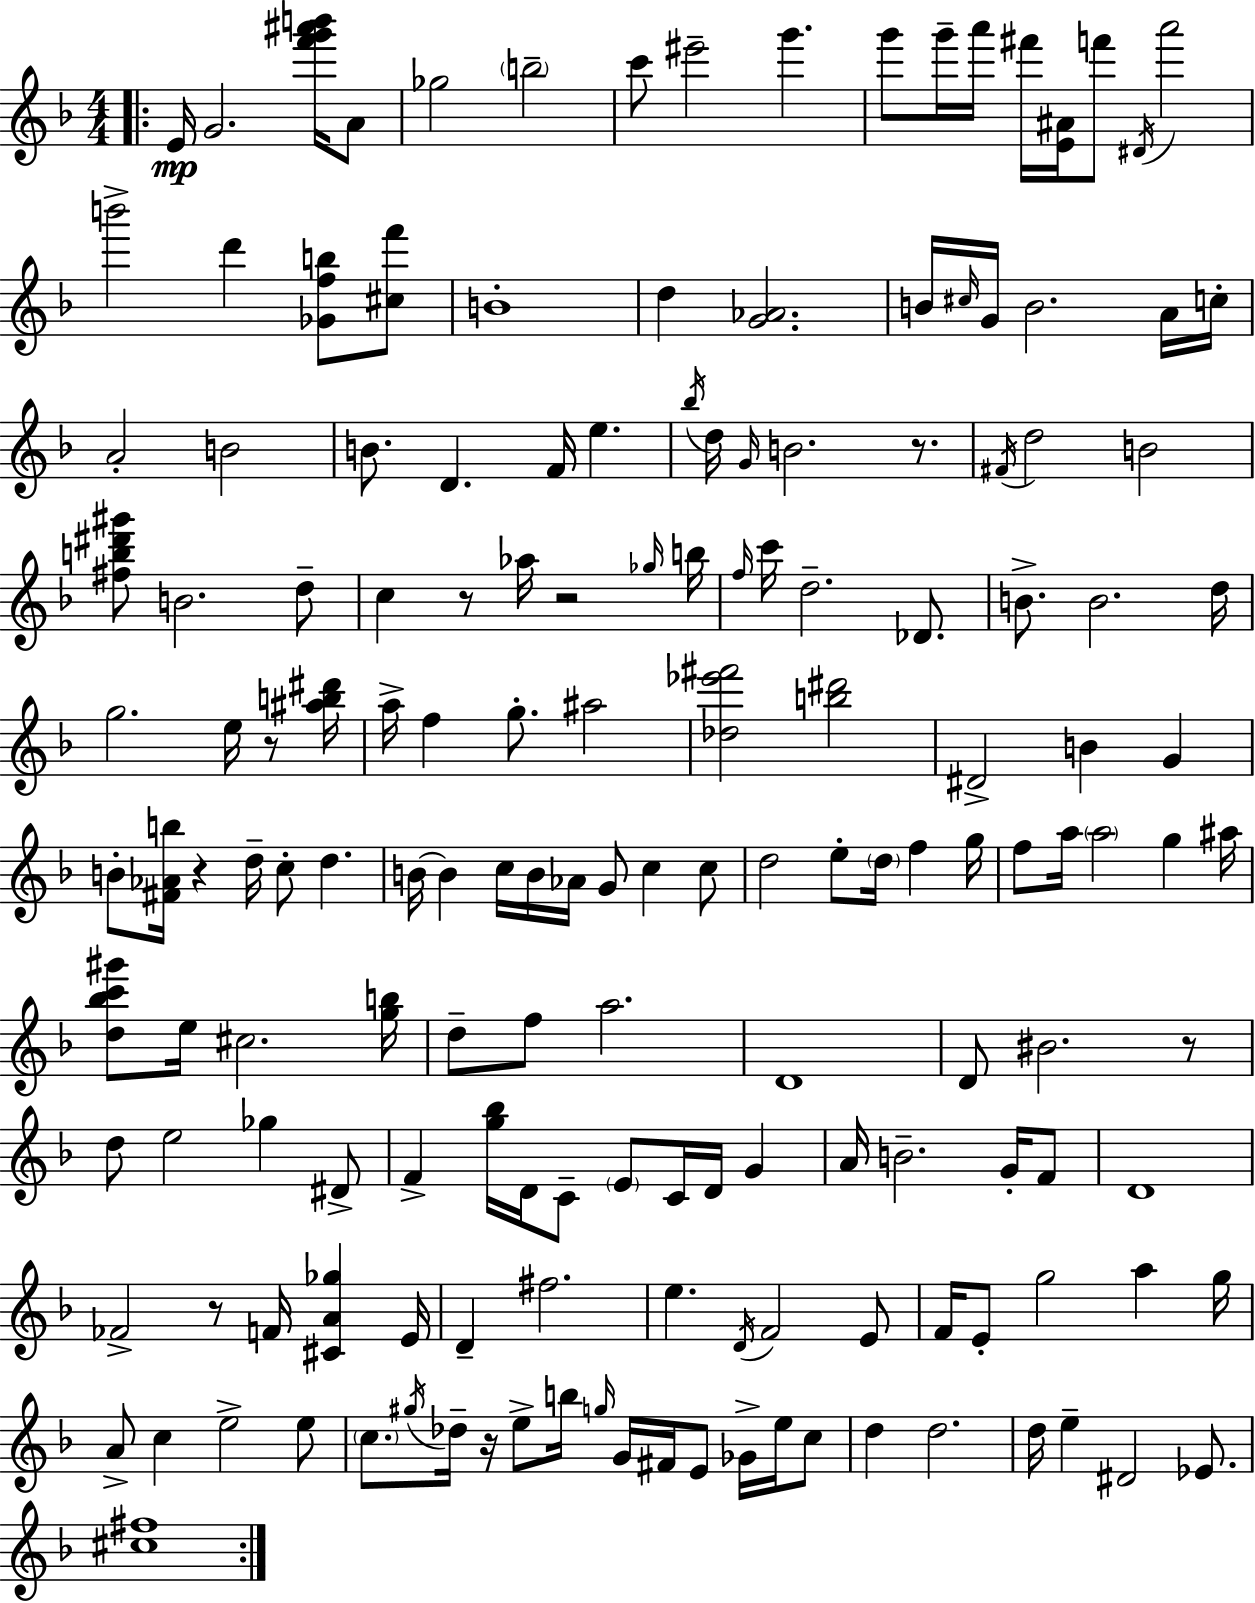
E4/s G4/h. [F6,G6,A#6,B6]/s A4/e Gb5/h B5/h C6/e E#6/h G6/q. G6/e G6/s A6/s F#6/s [E4,A#4]/s F6/e {D#4/s} A6/h B6/h D6/q [Gb4,F5,B5]/e [C#5,F6]/e B4/w D5/q [G4,Ab4]/h. B4/s {C#5/s} G4/s B4/h. A4/s C5/s A4/h B4/h B4/e. D4/q. F4/s E5/q. {Bb5/s} D5/s {G4/s} B4/h. R/e. {F#4/s} D5/h B4/h [F#5,B5,D#6,G#6]/e B4/h. D5/e C5/q R/e Ab5/s R/h {Gb5/s} B5/s {F5/s} C6/s D5/h. Db4/e. B4/e. B4/h. D5/s G5/h. E5/s R/e [A#5,B5,D#6]/s A5/s F5/q G5/e. A#5/h [Db5,Eb6,F#6]/h [B5,D#6]/h D#4/h B4/q G4/q B4/e [F#4,Ab4,B5]/s R/q D5/s C5/e D5/q. B4/s B4/q C5/s B4/s Ab4/s G4/e C5/q C5/e D5/h E5/e D5/s F5/q G5/s F5/e A5/s A5/h G5/q A#5/s [D5,Bb5,C6,G#6]/e E5/s C#5/h. [G5,B5]/s D5/e F5/e A5/h. D4/w D4/e B#4/h. R/e D5/e E5/h Gb5/q D#4/e F4/q [G5,Bb5]/s D4/s C4/e E4/e C4/s D4/s G4/q A4/s B4/h. G4/s F4/e D4/w Fb4/h R/e F4/s [C#4,A4,Gb5]/q E4/s D4/q F#5/h. E5/q. {D4/s} F4/h E4/e F4/s E4/e G5/h A5/q G5/s A4/e C5/q E5/h E5/e C5/e. {G#5/s} Db5/s R/s E5/e B5/s {G5/s} G4/s F#4/s E4/e Gb4/s E5/s C5/e D5/q D5/h. D5/s E5/q D#4/h Eb4/e. [C#5,F#5]/w